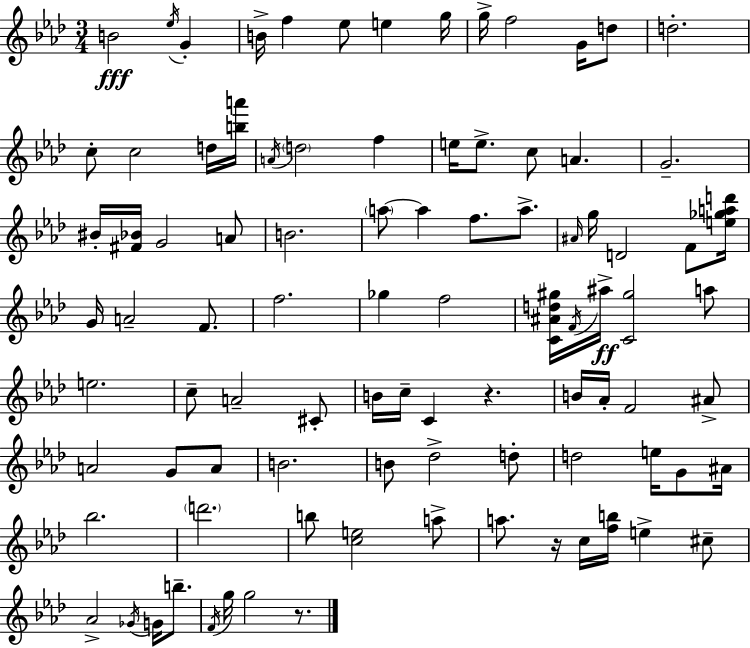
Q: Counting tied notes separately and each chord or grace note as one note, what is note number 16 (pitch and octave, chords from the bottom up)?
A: D5